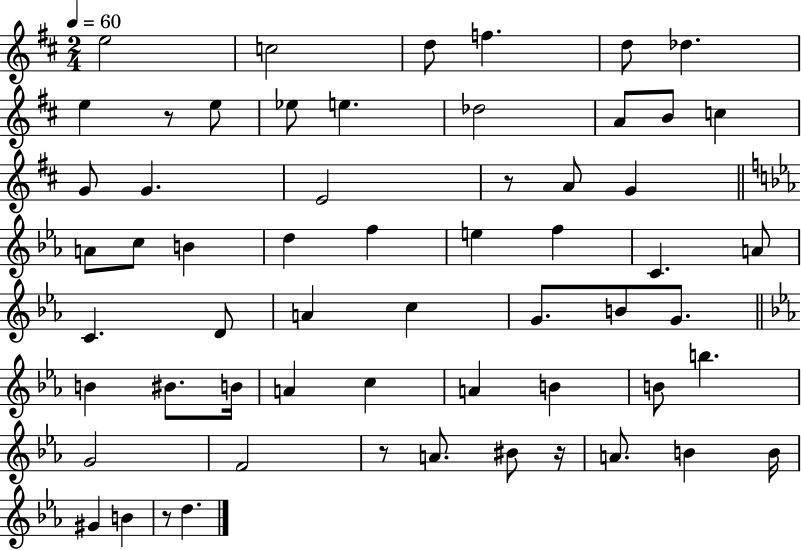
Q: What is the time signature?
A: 2/4